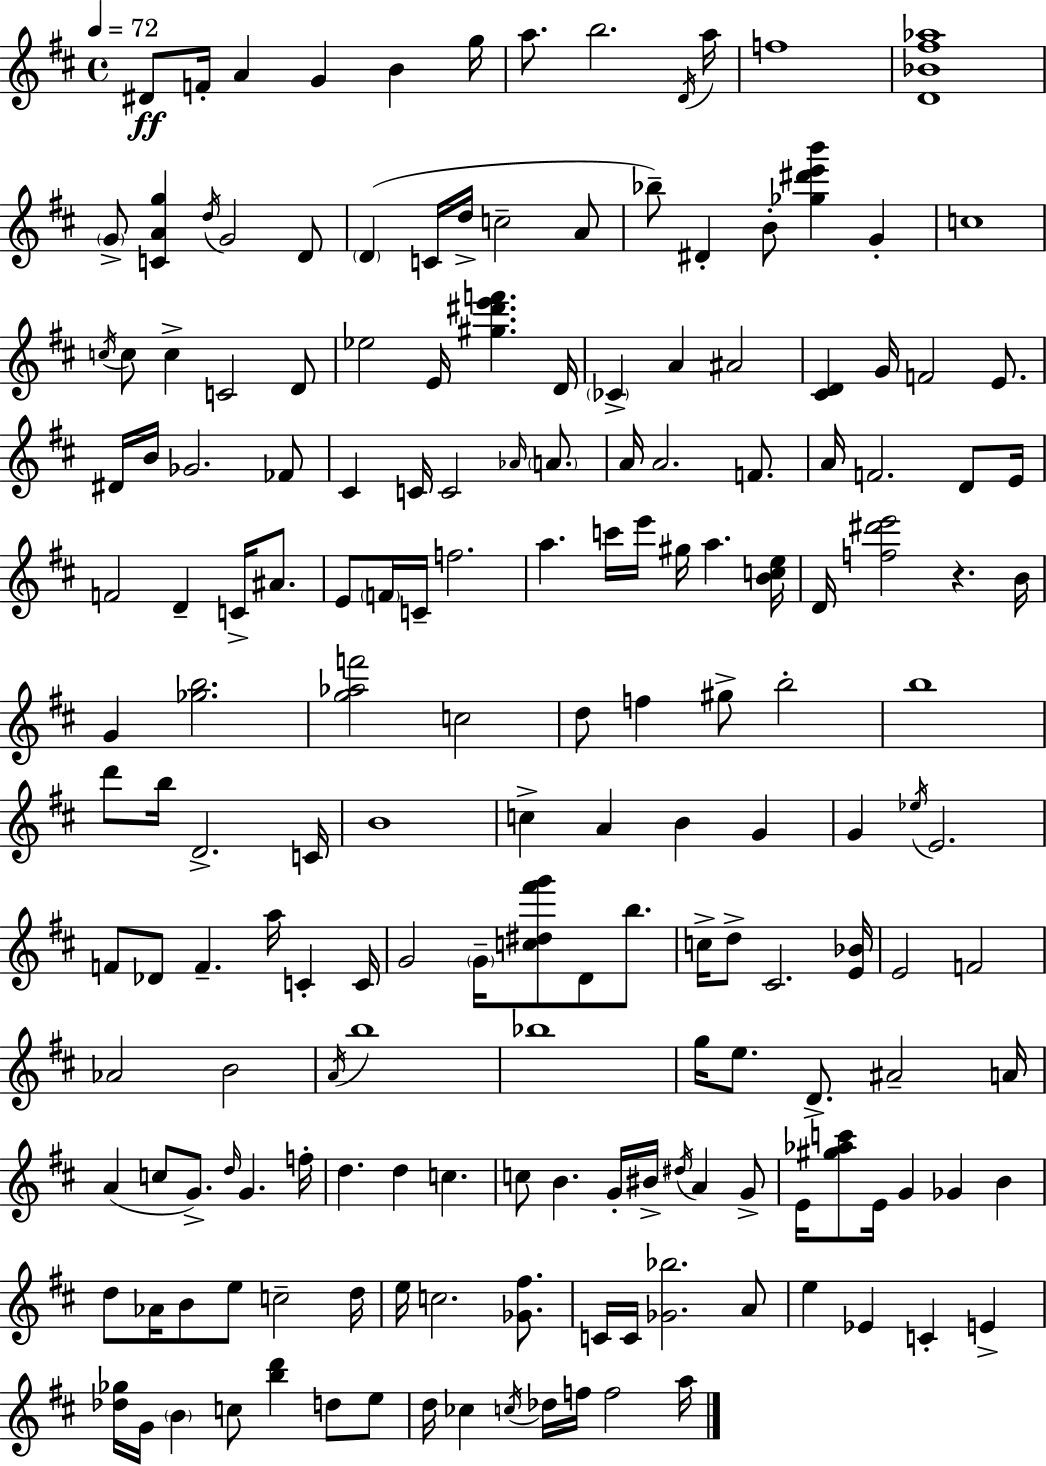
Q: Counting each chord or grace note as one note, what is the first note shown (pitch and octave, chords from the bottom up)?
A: D#4